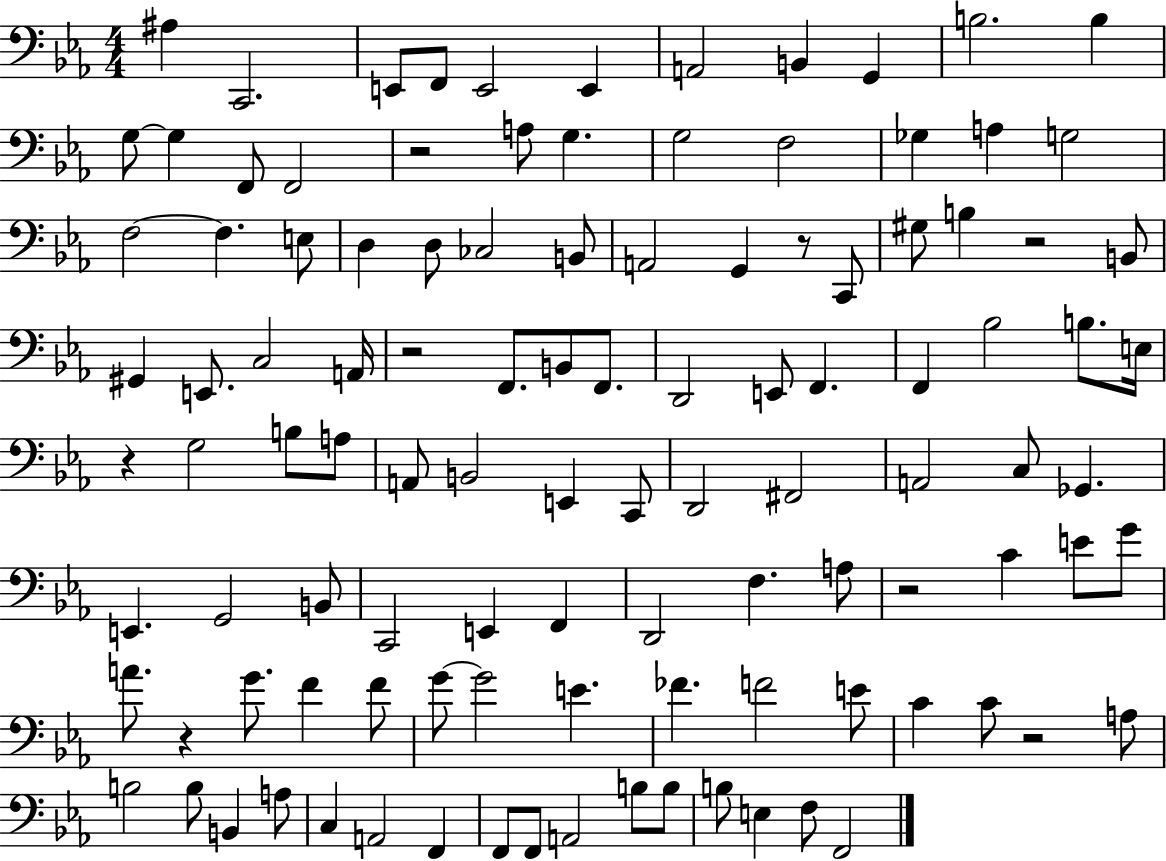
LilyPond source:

{
  \clef bass
  \numericTimeSignature
  \time 4/4
  \key ees \major
  ais4 c,2. | e,8 f,8 e,2 e,4 | a,2 b,4 g,4 | b2. b4 | \break g8~ g4 f,8 f,2 | r2 a8 g4. | g2 f2 | ges4 a4 g2 | \break f2~ f4. e8 | d4 d8 ces2 b,8 | a,2 g,4 r8 c,8 | gis8 b4 r2 b,8 | \break gis,4 e,8. c2 a,16 | r2 f,8. b,8 f,8. | d,2 e,8 f,4. | f,4 bes2 b8. e16 | \break r4 g2 b8 a8 | a,8 b,2 e,4 c,8 | d,2 fis,2 | a,2 c8 ges,4. | \break e,4. g,2 b,8 | c,2 e,4 f,4 | d,2 f4. a8 | r2 c'4 e'8 g'8 | \break a'8. r4 g'8. f'4 f'8 | g'8~ g'2 e'4. | fes'4. f'2 e'8 | c'4 c'8 r2 a8 | \break b2 b8 b,4 a8 | c4 a,2 f,4 | f,8 f,8 a,2 b8 b8 | b8 e4 f8 f,2 | \break \bar "|."
}